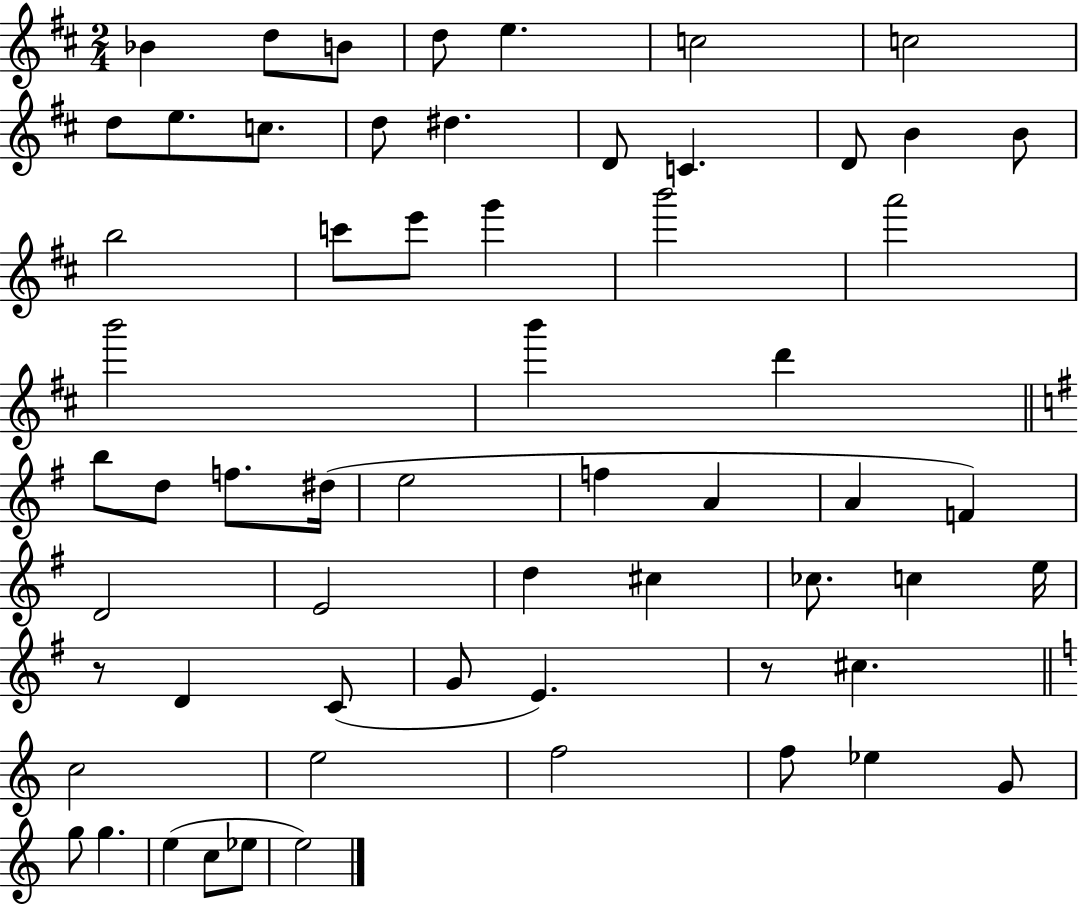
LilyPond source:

{
  \clef treble
  \numericTimeSignature
  \time 2/4
  \key d \major
  bes'4 d''8 b'8 | d''8 e''4. | c''2 | c''2 | \break d''8 e''8. c''8. | d''8 dis''4. | d'8 c'4. | d'8 b'4 b'8 | \break b''2 | c'''8 e'''8 g'''4 | b'''2 | a'''2 | \break b'''2 | b'''4 d'''4 | \bar "||" \break \key g \major b''8 d''8 f''8. dis''16( | e''2 | f''4 a'4 | a'4 f'4) | \break d'2 | e'2 | d''4 cis''4 | ces''8. c''4 e''16 | \break r8 d'4 c'8( | g'8 e'4.) | r8 cis''4. | \bar "||" \break \key a \minor c''2 | e''2 | f''2 | f''8 ees''4 g'8 | \break g''8 g''4. | e''4( c''8 ees''8 | e''2) | \bar "|."
}